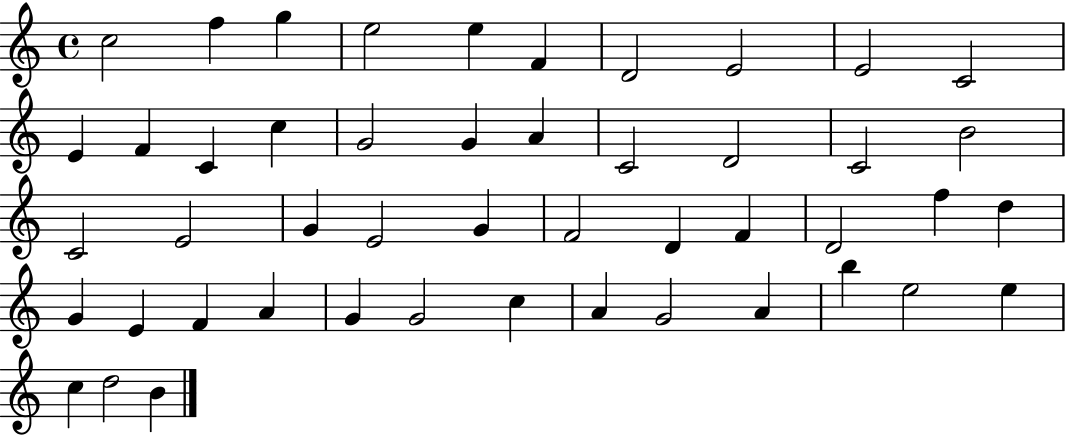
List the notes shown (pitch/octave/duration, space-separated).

C5/h F5/q G5/q E5/h E5/q F4/q D4/h E4/h E4/h C4/h E4/q F4/q C4/q C5/q G4/h G4/q A4/q C4/h D4/h C4/h B4/h C4/h E4/h G4/q E4/h G4/q F4/h D4/q F4/q D4/h F5/q D5/q G4/q E4/q F4/q A4/q G4/q G4/h C5/q A4/q G4/h A4/q B5/q E5/h E5/q C5/q D5/h B4/q